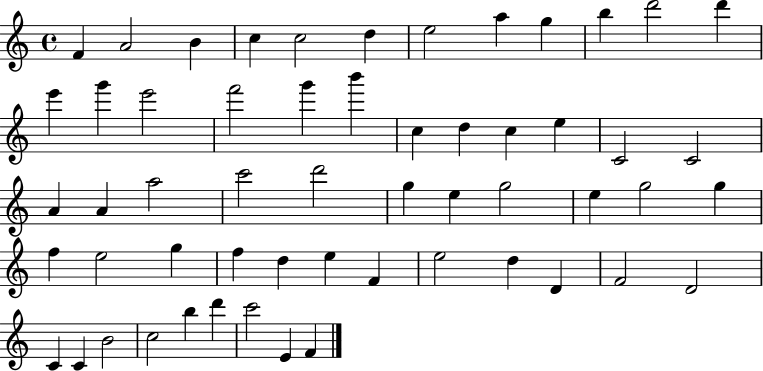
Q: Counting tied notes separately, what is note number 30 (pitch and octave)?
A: G5